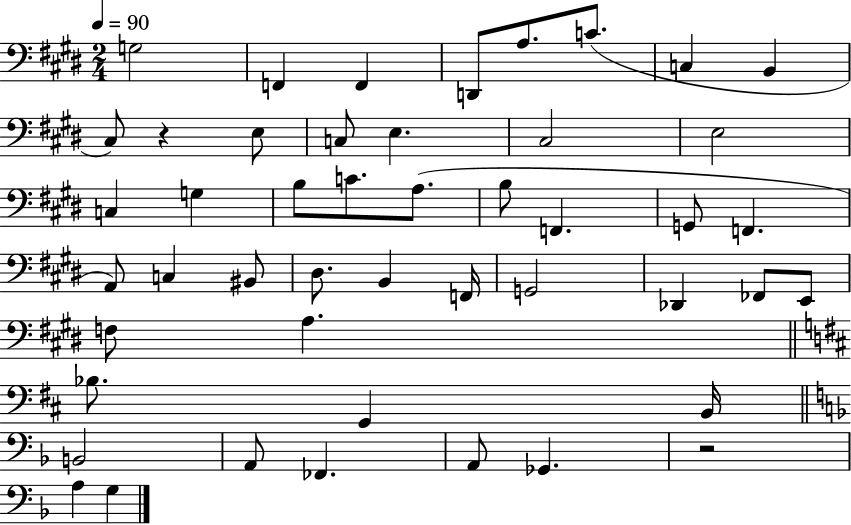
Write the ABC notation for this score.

X:1
T:
M:2/4
L:1/8
Q:1/4=90
K:E clef=bass
=G,4 | =F,,2 =F,,2 | =D,, A,3/2 (=C3/2 | =C,2 B,,2 |
C,) z2 E, | =C, E,3 | C,4 | E,4 |
=C,2 =G,2 | B, =C3/2 (A,3/2 | B, =F,,3 | =G,, =F,,3 |
A,,) =C,2 ^B,, | D,3/2 B,,2 =F,,/2 | =G,,4 | _D,,2 _F,, E,, |
=F, A,3 ||
K:Bm clef=bass
_B,3/2 G,,2 =B,,/2 ||
K:F clef=bass
=B,,4 | A,, _F,,3 | A,, _G,,3 | z4 |
A,2 G,2 |]